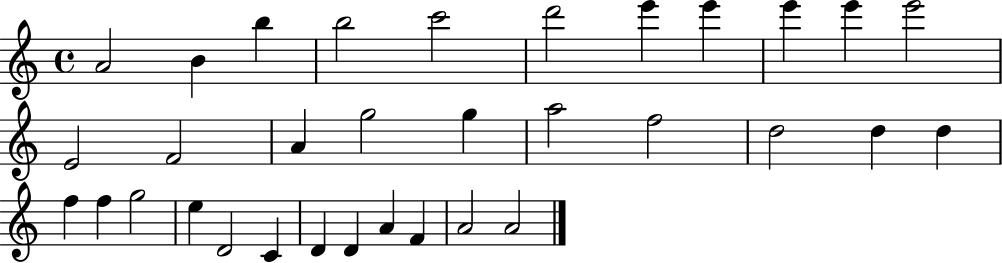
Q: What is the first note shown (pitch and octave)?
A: A4